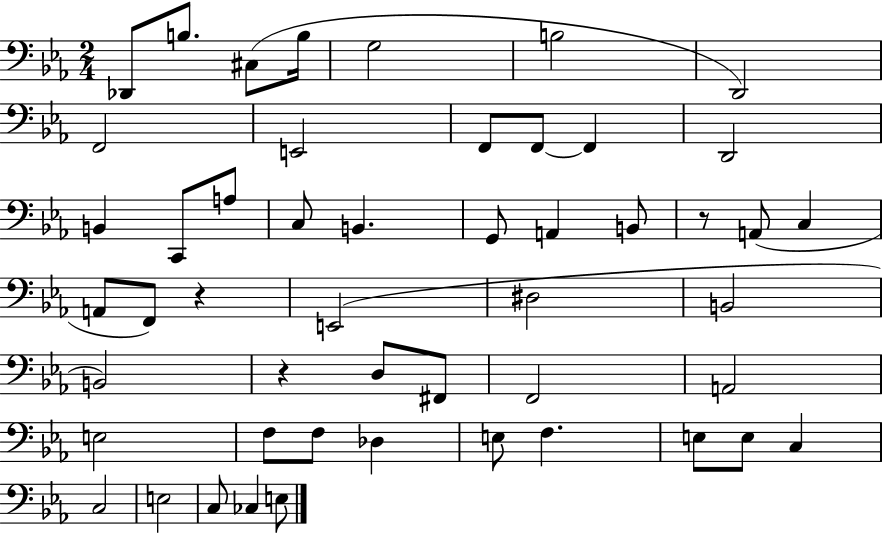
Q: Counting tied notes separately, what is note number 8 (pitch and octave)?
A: F2